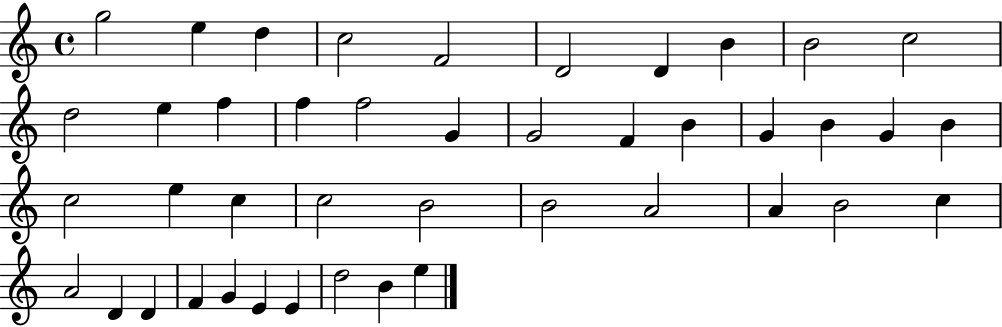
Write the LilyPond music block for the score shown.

{
  \clef treble
  \time 4/4
  \defaultTimeSignature
  \key c \major
  g''2 e''4 d''4 | c''2 f'2 | d'2 d'4 b'4 | b'2 c''2 | \break d''2 e''4 f''4 | f''4 f''2 g'4 | g'2 f'4 b'4 | g'4 b'4 g'4 b'4 | \break c''2 e''4 c''4 | c''2 b'2 | b'2 a'2 | a'4 b'2 c''4 | \break a'2 d'4 d'4 | f'4 g'4 e'4 e'4 | d''2 b'4 e''4 | \bar "|."
}